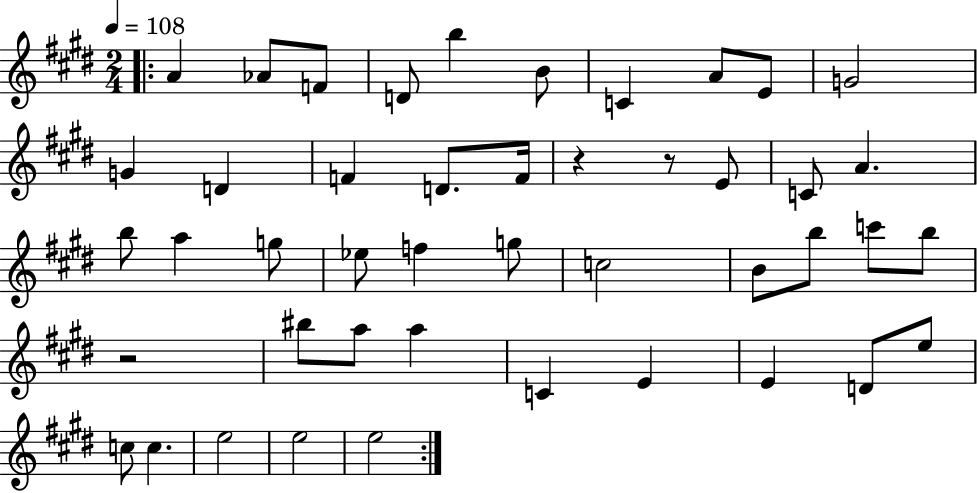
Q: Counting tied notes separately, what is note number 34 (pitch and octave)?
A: E4